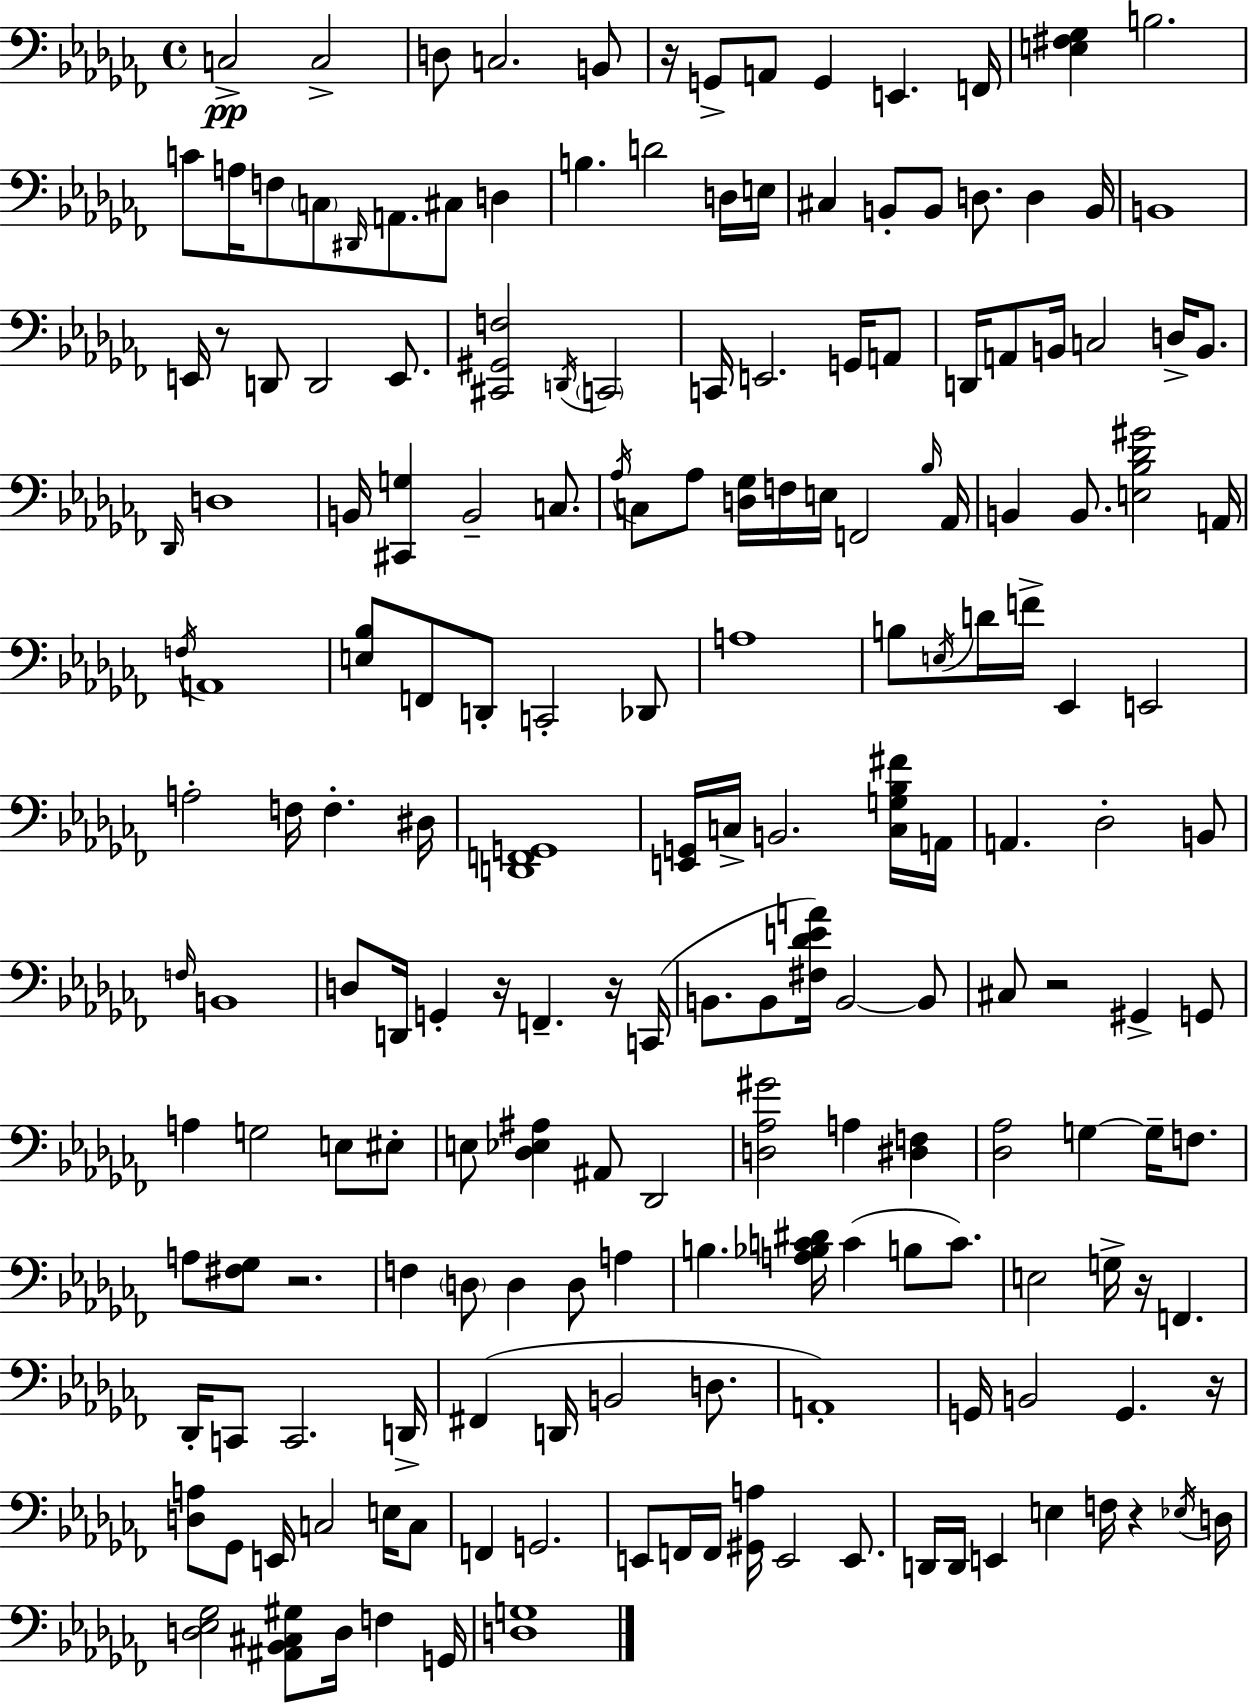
{
  \clef bass
  \time 4/4
  \defaultTimeSignature
  \key aes \minor
  c2->\pp c2-> | d8 c2. b,8 | r16 g,8-> a,8 g,4 e,4. f,16 | <e fis ges>4 b2. | \break c'8 a16 f8 \parenthesize c8 \grace { dis,16 } a,8. cis8 d4 | b4. d'2 d16 e16 | cis4 b,8-. b,8 d8. d4 b,16 | b,1 | \break e,16 r8 d,8 d,2 e,8. | <cis, gis, f>2 \acciaccatura { d,16 } \parenthesize c,2 | c,16 e,2. g,16 a,8 | d,16 a,8 b,16 c2 d16-> b,8. | \break \grace { des,16 } d1 | b,16 <cis, g>4 b,2-- c8. | \acciaccatura { aes16 } c8 aes8 <d ges>16 f16 e16 f,2 \grace { bes16 } aes,16 | b,4 b,8. <e bes des' gis'>2 a,16 | \break \acciaccatura { f16 } a,1 | <e bes>8 f,8 d,8-. c,2-. des,8 | a1 | b8 \acciaccatura { e16 } d'16 f'16-> ees,4 e,2 | \break a2-. f16 f4.-. dis16 | <d, f, g,>1 | <e, g,>16 c16-> b,2. <c g bes fis'>16 a,16 | a,4. des2-. b,8 | \break \grace { f16 } b,1 | d8 d,16 g,4-. r16 f,4.-- r16 c,16( | b,8. b,8 <fis des' e' a'>16) b,2~ b,8 | cis8 r2 gis,4-> g,8 | \break a4 g2 e8 eis8-. | e8 <des ees ais>4 ais,8 des,2 | <d aes gis'>2 a4 <dis f>4 | <des aes>2 g4~ g16-- f8. | \break a8 <fis ges>8 r2. | f4 \parenthesize d8 d4 d8 a4 | b4. <a bes c' dis'>16 c'4( b8 c'8.) | e2 g16-> r16 f,4. | \break des,16-. c,8 c,2. d,16-> | fis,4( d,16 b,2 d8. | a,1-.) | g,16 b,2 g,4. r16 | \break <d a>8 ges,8 e,16 c2 e16 c8 | f,4 g,2. | e,8 f,16 f,16 <gis, a>16 e,2 e,8. | d,16 d,16 e,4 e4 f16 r4 \acciaccatura { ees16 } d16 | \break <d ees ges>2 <ais, bes, cis gis>8 d16 f4 g,16 | <d g>1 | \bar "|."
}